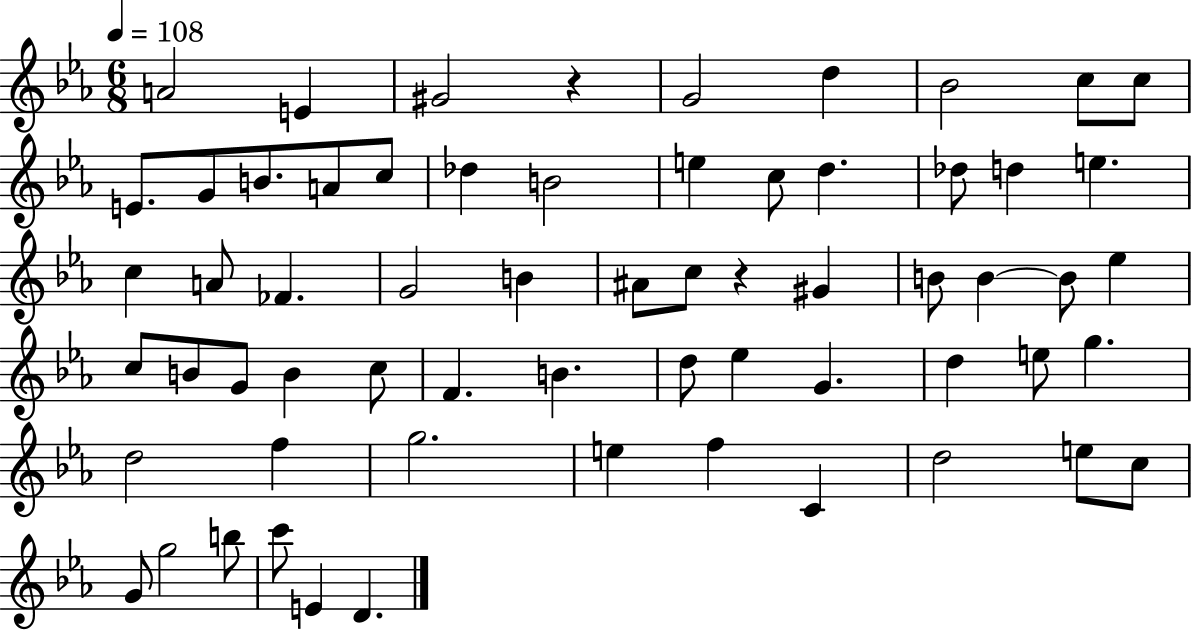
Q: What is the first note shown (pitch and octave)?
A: A4